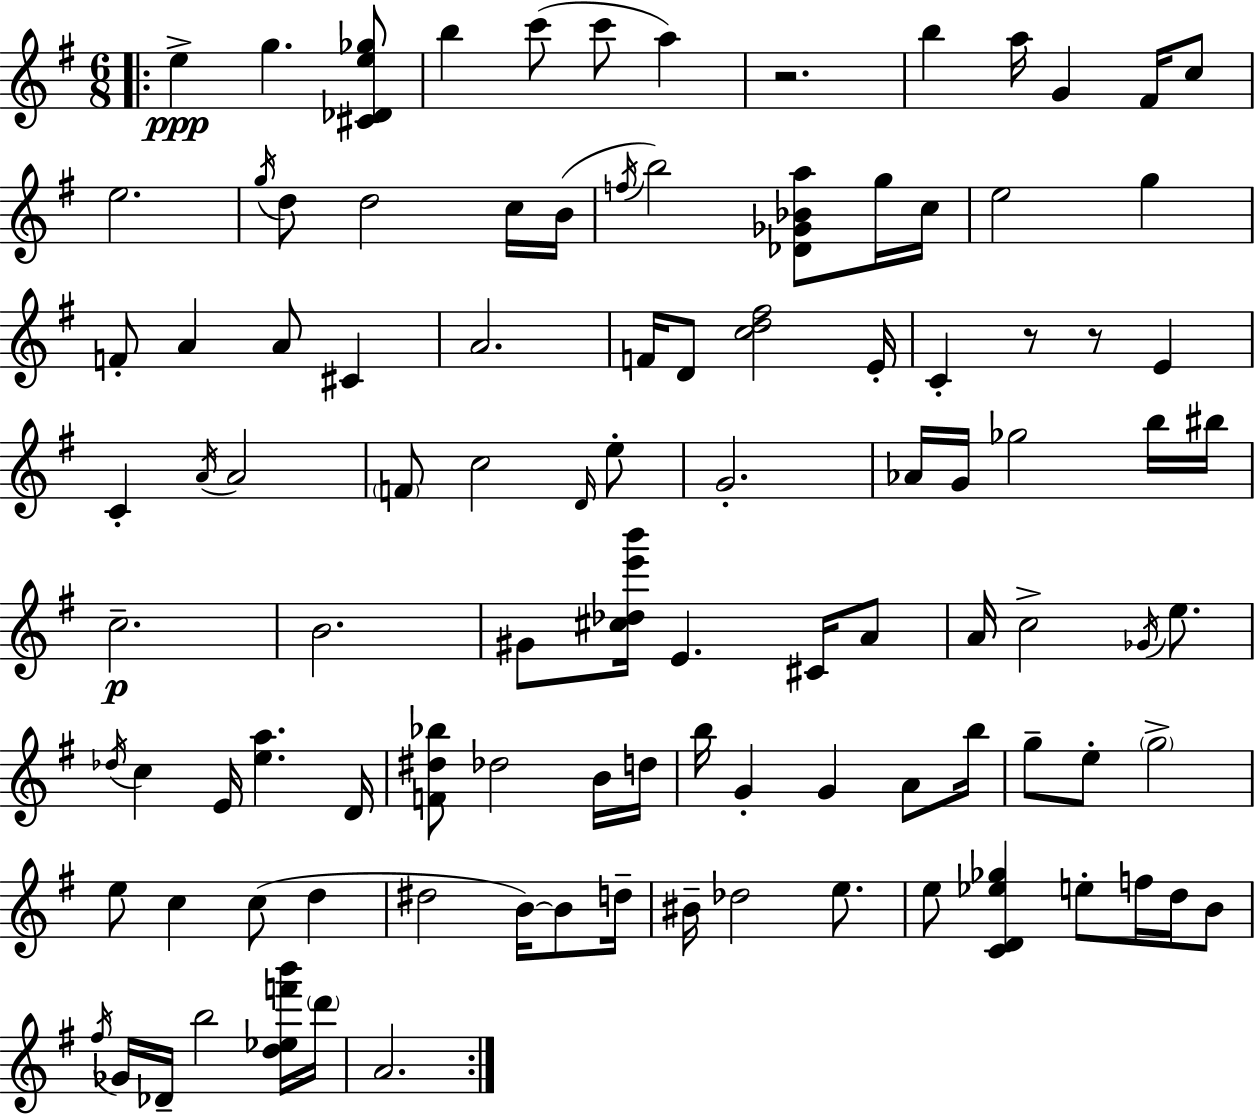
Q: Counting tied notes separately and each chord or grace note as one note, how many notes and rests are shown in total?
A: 104